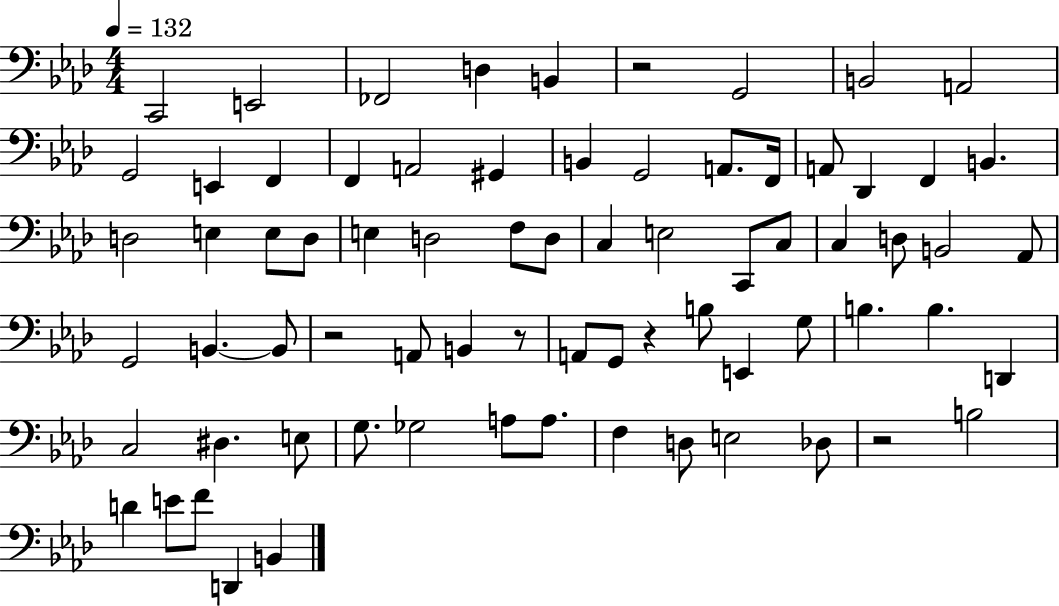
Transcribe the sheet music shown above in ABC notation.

X:1
T:
M:4/4
L:1/8
Q:1/4=132
K:Ab clef=bass
C,,4 =E,,4 | _F,,4 =D,2 =B,,2 | z4 G,,4 | =B,,4 =A,,4 |
G,,4 =E,,2 F,,2 | F,,2 =A,,4 ^G,,2 | =B,,2 G,,4 =A,,3/2 F,,/2 | =A,, D,,2 F,,2 =B,,3 |
=D,4 =E,2 =E, =D, | =E,2 =D,4 F, =D, | C,2 =E,4 C,, C, | C,2 =D, =B,,4 A,, |
G,,4 =B,,3- =B,, | z4 =A,, =B,,2 z | =A,, G,, z2 =B, =E,,2 G, | =B,3 =B,3 =D,,2 |
C,4 ^D,3 =E, | G,3/2 _G,4 =A, =A,3/2 | F,2 =D, =E,4 _D, | z4 =B,4 |
=D2 =E F =D,,2 =B,,2 |]